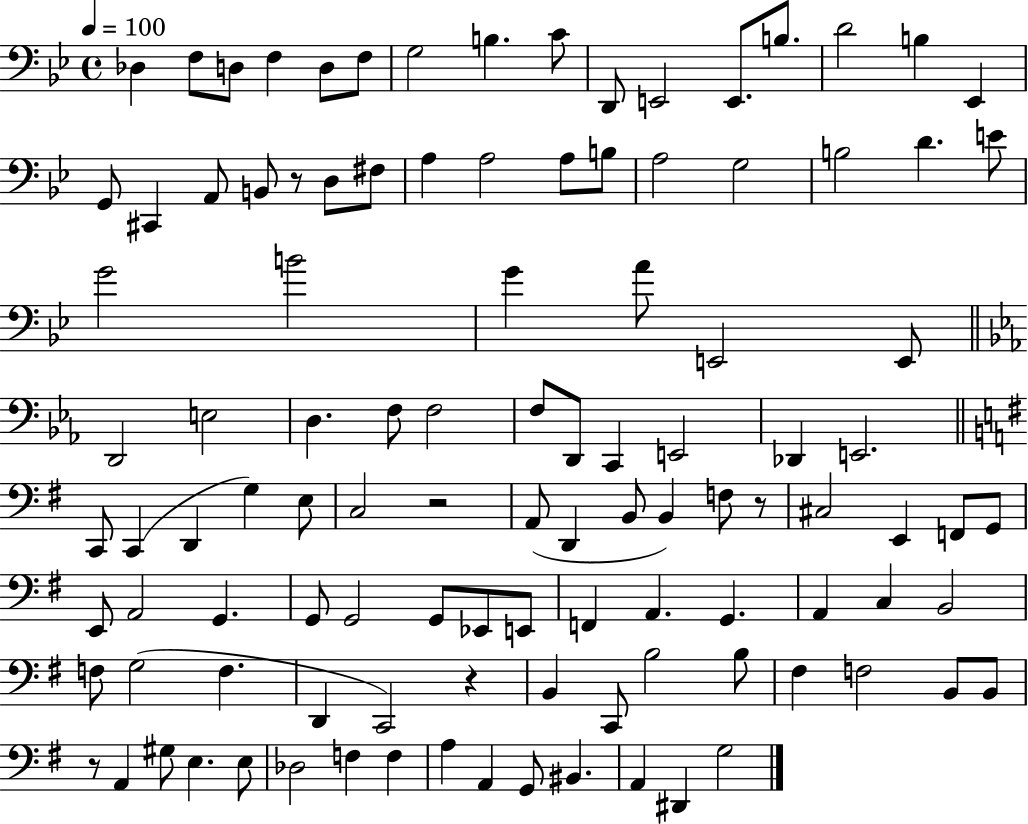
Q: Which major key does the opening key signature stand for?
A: Bb major